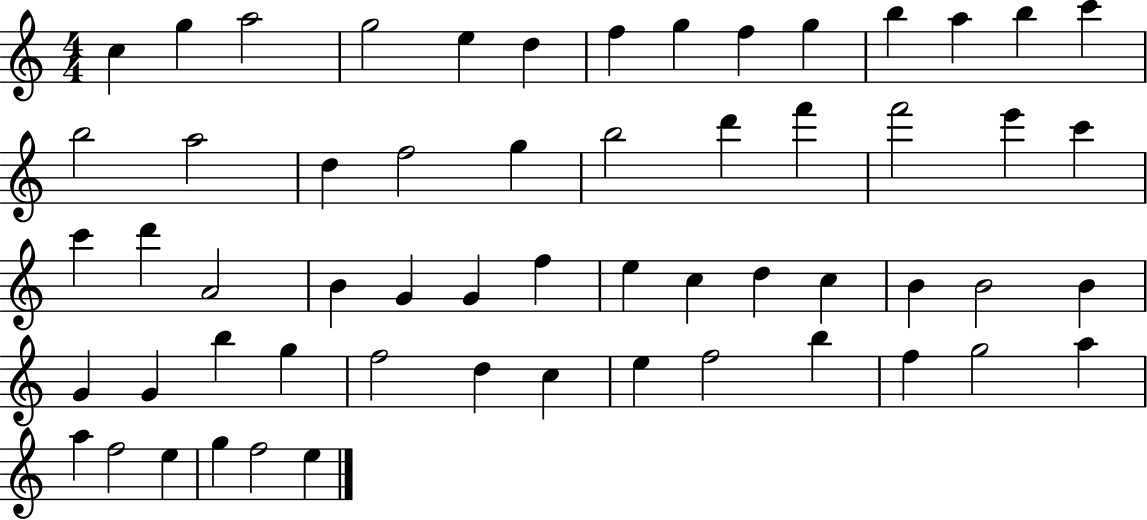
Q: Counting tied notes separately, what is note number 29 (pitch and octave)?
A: B4